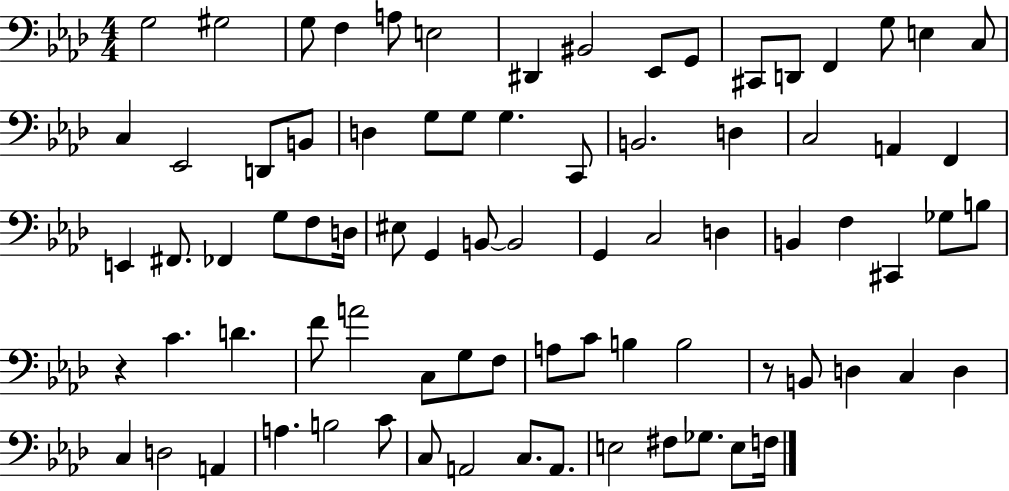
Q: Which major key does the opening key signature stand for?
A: Ab major